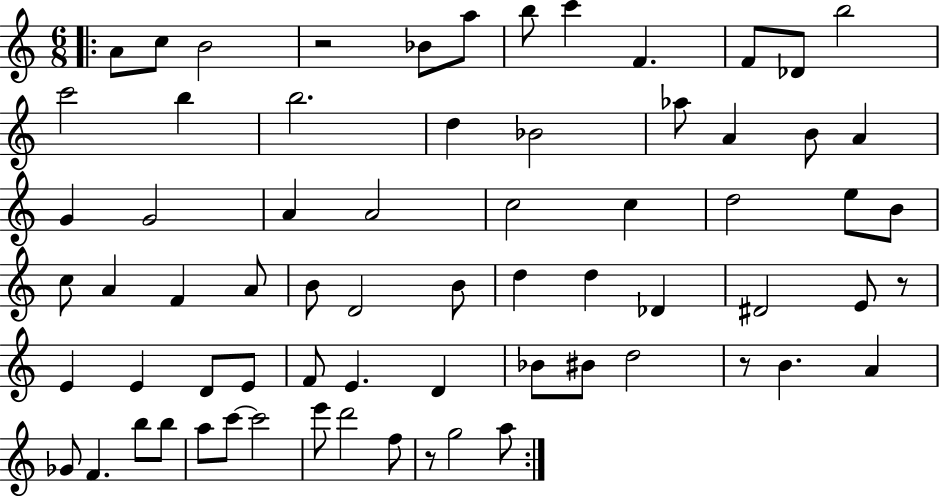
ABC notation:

X:1
T:
M:6/8
L:1/8
K:C
|: A c B4 | z4 _B a | b c'2 F3 | F _D b4 |
c'4 b2 | b6 | d2 _B4 | _a =A2 B =A2 |
G2 G4 | A2 A4 | c4 c2 | d4 e B |
c A2 F2 A | B D4 B | d2 d2 _D2 | ^D4 E z |
E2 E2 D E | F E3 D2 | _B ^B d4 | z B3 A2 |
_G F3 b b | a c'- c'4 | e' d'4 f | z g4 a :|